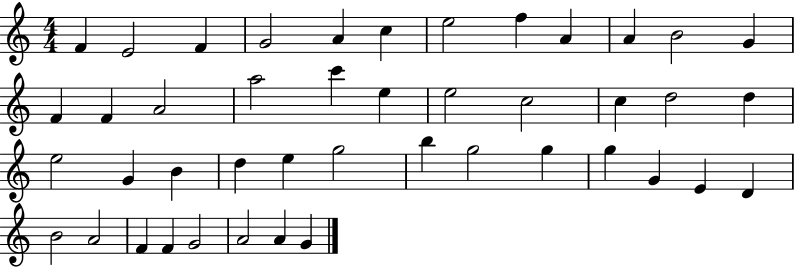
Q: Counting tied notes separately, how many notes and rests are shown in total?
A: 44